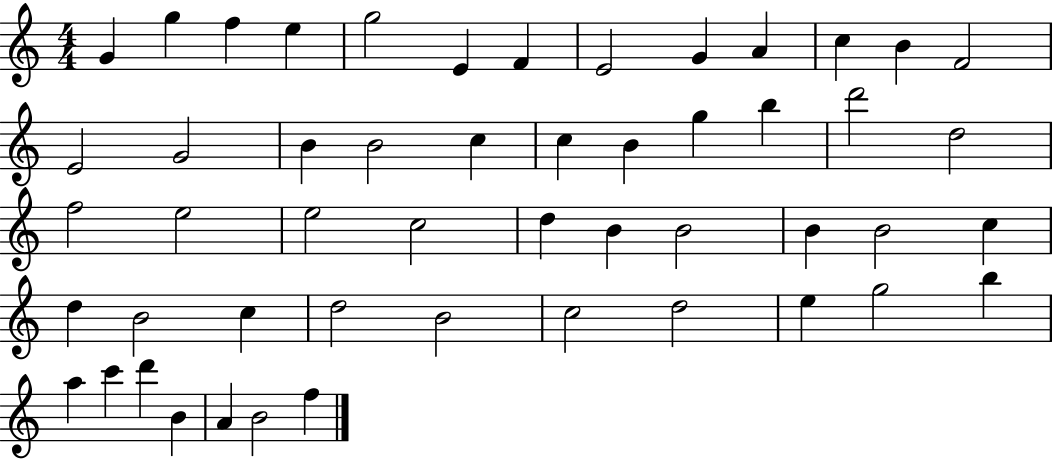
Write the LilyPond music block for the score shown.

{
  \clef treble
  \numericTimeSignature
  \time 4/4
  \key c \major
  g'4 g''4 f''4 e''4 | g''2 e'4 f'4 | e'2 g'4 a'4 | c''4 b'4 f'2 | \break e'2 g'2 | b'4 b'2 c''4 | c''4 b'4 g''4 b''4 | d'''2 d''2 | \break f''2 e''2 | e''2 c''2 | d''4 b'4 b'2 | b'4 b'2 c''4 | \break d''4 b'2 c''4 | d''2 b'2 | c''2 d''2 | e''4 g''2 b''4 | \break a''4 c'''4 d'''4 b'4 | a'4 b'2 f''4 | \bar "|."
}